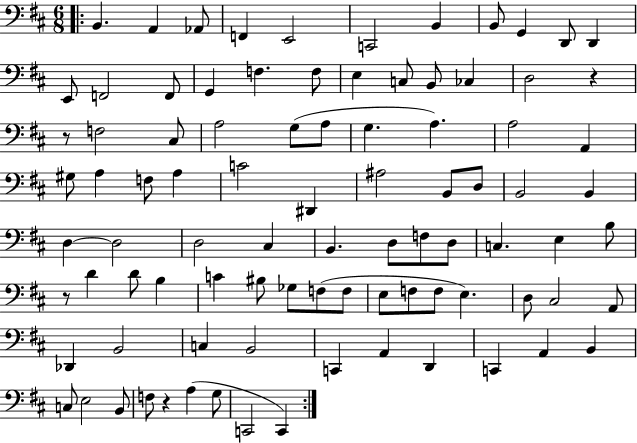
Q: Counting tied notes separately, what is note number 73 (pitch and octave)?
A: C2